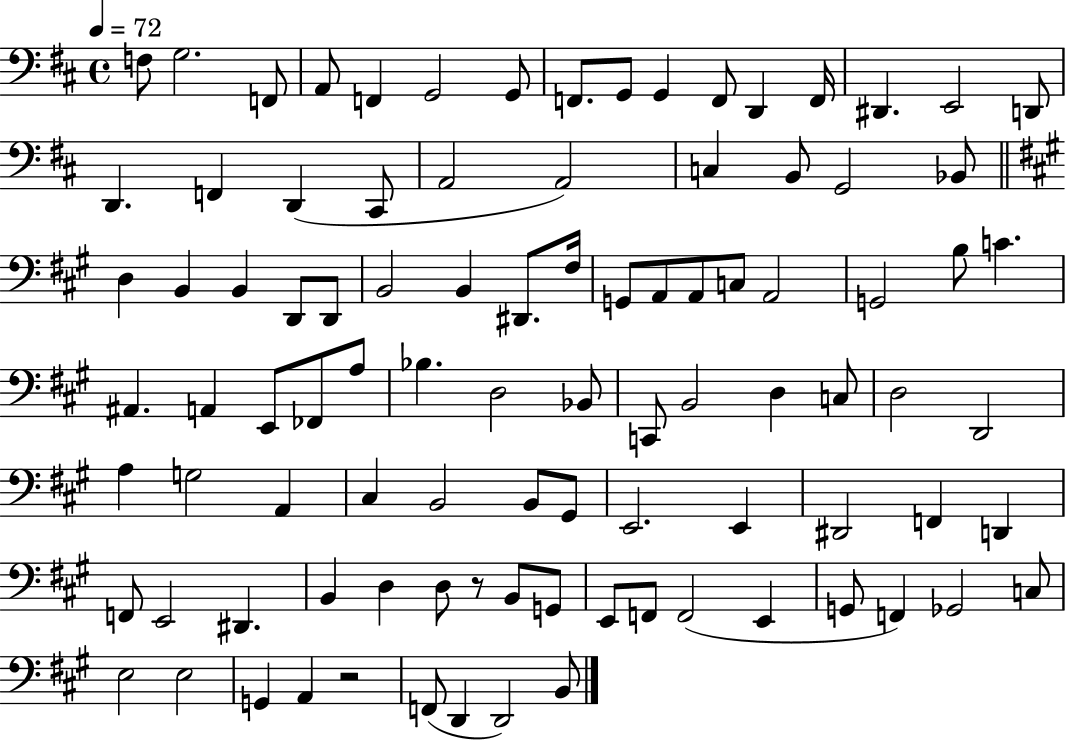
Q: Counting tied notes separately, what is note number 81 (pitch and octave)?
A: E2